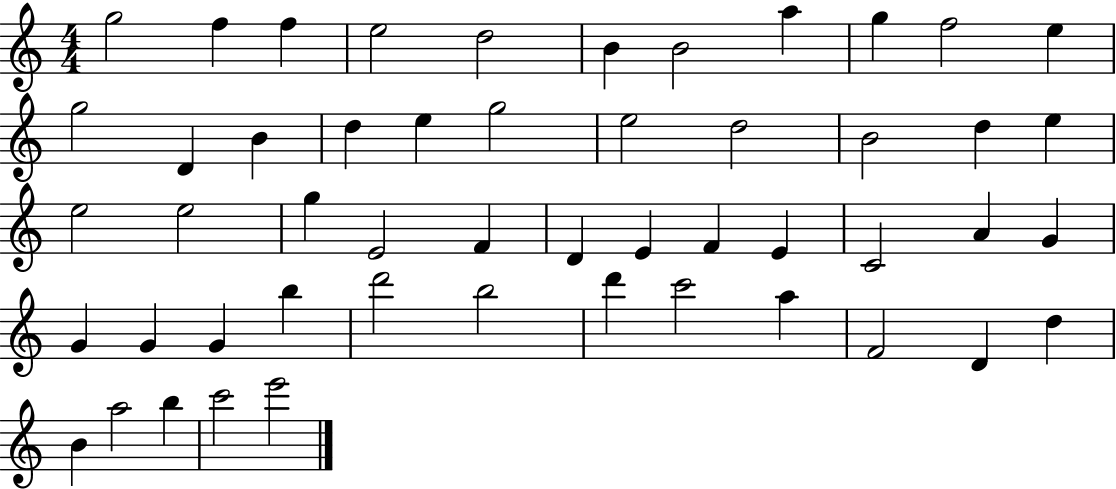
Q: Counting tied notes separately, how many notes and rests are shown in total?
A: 51